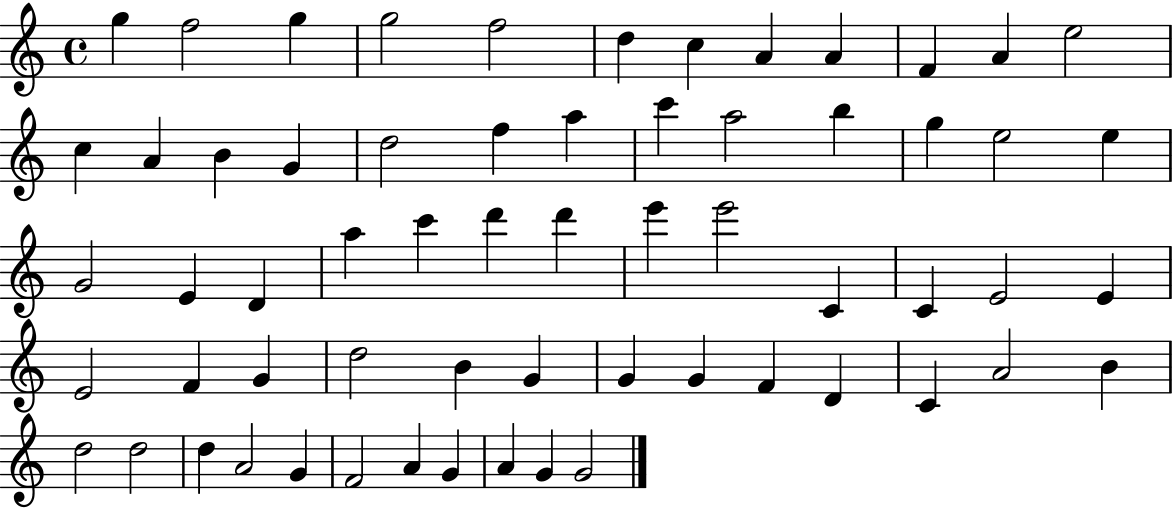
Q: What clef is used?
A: treble